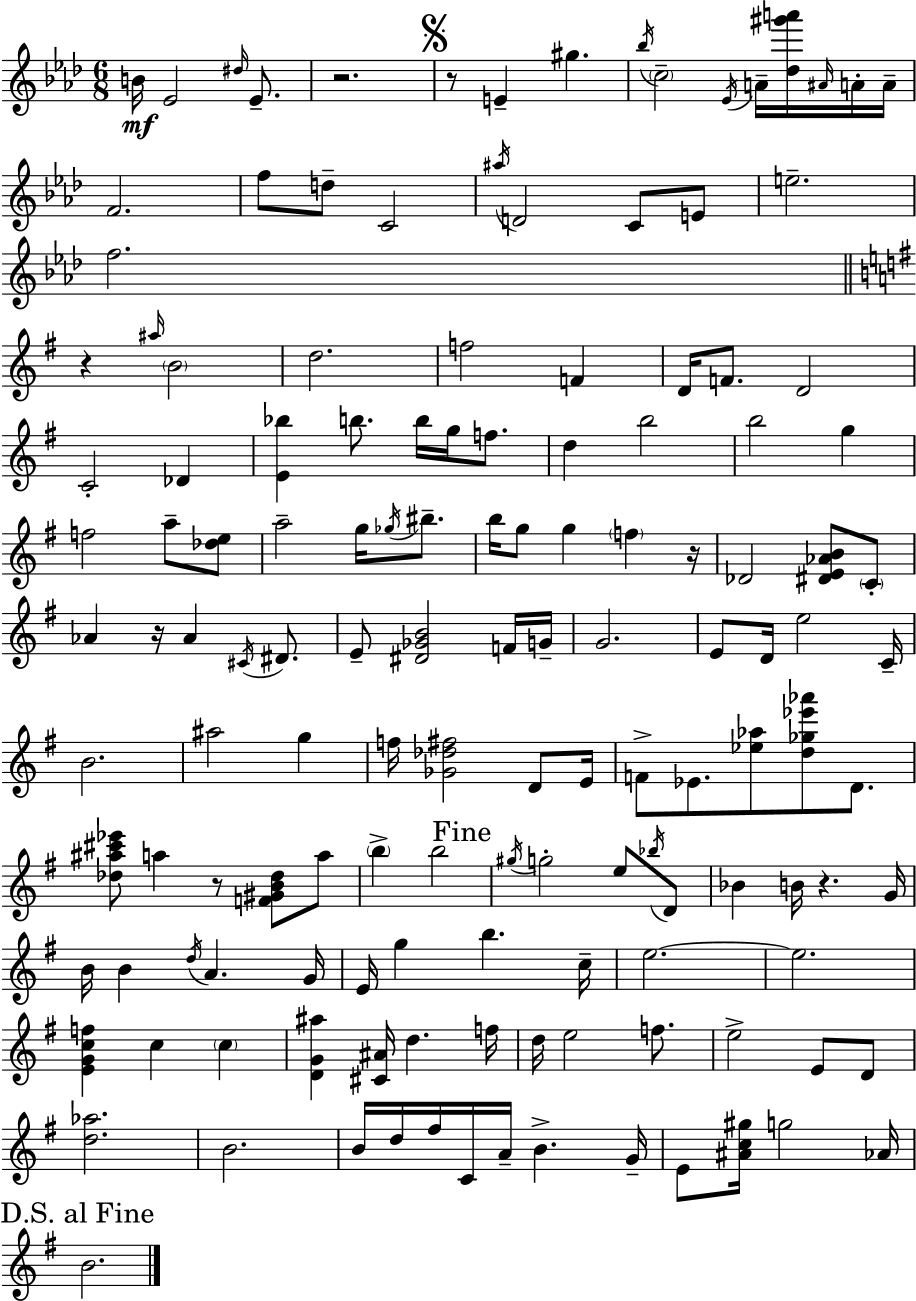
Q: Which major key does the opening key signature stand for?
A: Ab major